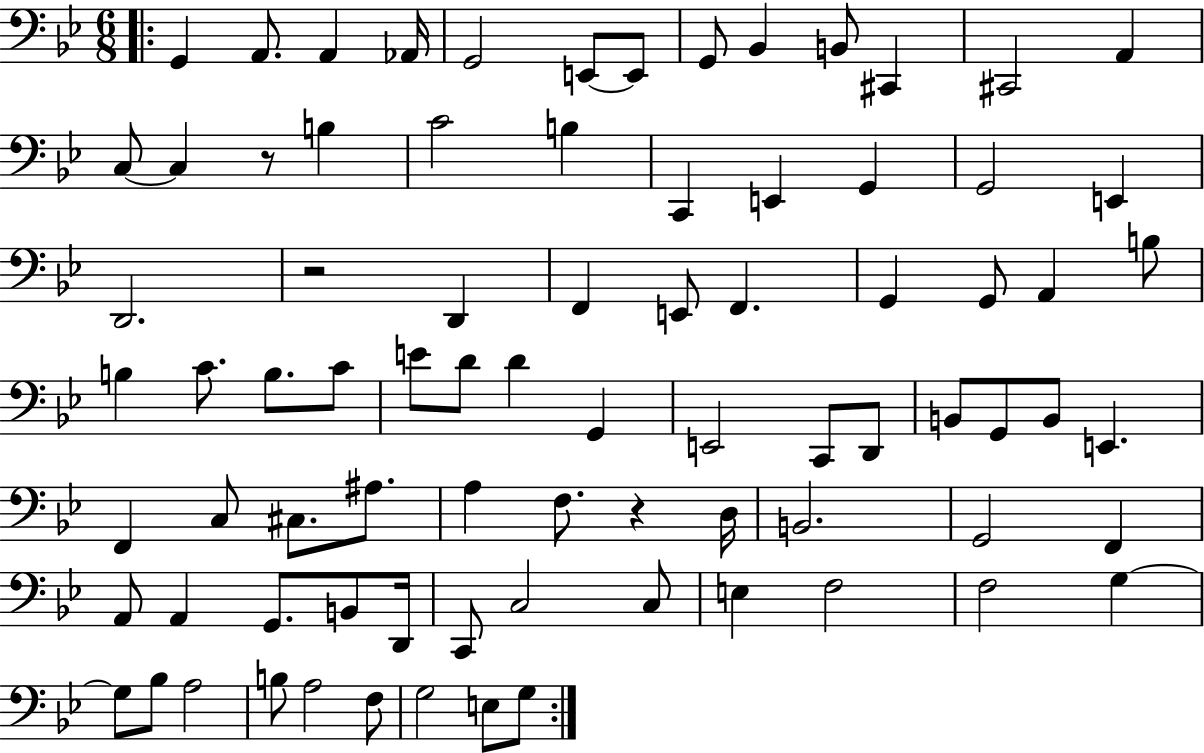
G2/q A2/e. A2/q Ab2/s G2/h E2/e E2/e G2/e Bb2/q B2/e C#2/q C#2/h A2/q C3/e C3/q R/e B3/q C4/h B3/q C2/q E2/q G2/q G2/h E2/q D2/h. R/h D2/q F2/q E2/e F2/q. G2/q G2/e A2/q B3/e B3/q C4/e. B3/e. C4/e E4/e D4/e D4/q G2/q E2/h C2/e D2/e B2/e G2/e B2/e E2/q. F2/q C3/e C#3/e. A#3/e. A3/q F3/e. R/q D3/s B2/h. G2/h F2/q A2/e A2/q G2/e. B2/e D2/s C2/e C3/h C3/e E3/q F3/h F3/h G3/q G3/e Bb3/e A3/h B3/e A3/h F3/e G3/h E3/e G3/e